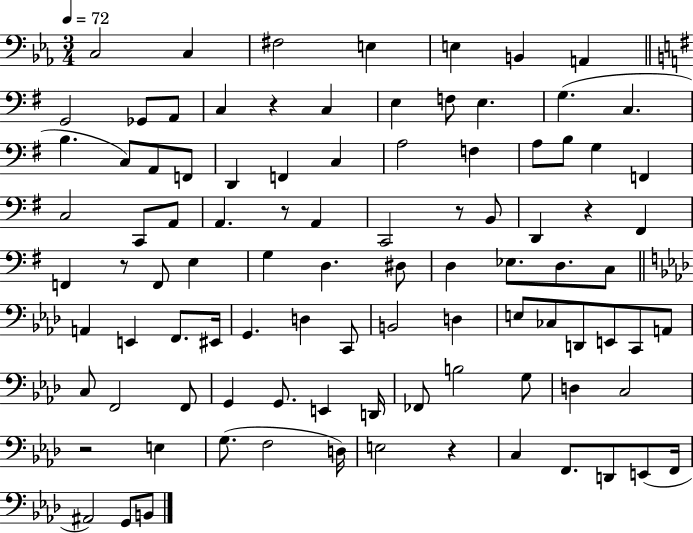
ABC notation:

X:1
T:
M:3/4
L:1/8
Q:1/4=72
K:Eb clef=bass
C,4 C,2 | ^F,4 =E,2 | =E,2 =B,,2 =A,,2 ||
K:Em clef=bass
G,,4 _G,, A,, | C,2 z2 C,2 | E,2 =F, E,3 | (G,3 C,3 |
B,3 C,) A,, =F,, | D,,2 =F,,2 C,2 | A,4 =F,2 | A, B, G,2 =F,,2 |
C,4 C,, A,, | A,,3 z A,,2 | C,,4 z B,, | D,,2 z2 F,,2 |
=F,,2 z =F,, E,2 | G,2 D,3 ^D, | D,2 _E,3/2 D,3/2 C, ||
K:Ab clef=bass
=A,,2 =E,,2 F,,3/2 ^E,,/2 | G,,3 =D,2 C,, | =B,,4 =D,2 | =E, _C, =D,, =E,, =C,, =A,, |
C, F,,4 F,, | G,,2 G,,3/2 =E,,2 =D,,/2 | _F,, =B,4 G, | =D,2 C,4 |
z4 =E,2 | (G,3/2 F,4 =D,/2) | =E,4 z2 | C,2 F,,3/2 =D,, (=E,, F,,/2 |
^A,,4) G,, =B,, |]